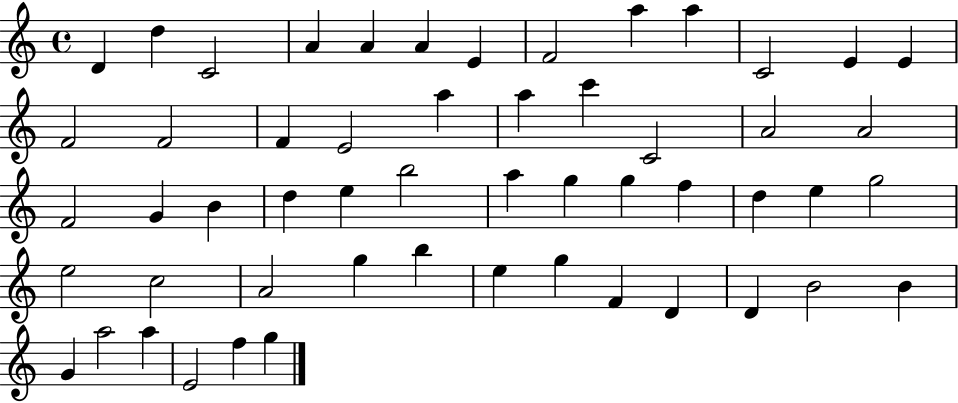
X:1
T:
M:C
L:1/8
K:C
D2 d2 C4 | A2 A2 A2 E2 | F4 a2 a2 | C4 E2 E2 |
F4 F4 | F2 E4 a2 | a2 c'2 C4 | A4 A4 |
F4 G2 B2 | d2 e2 b4 | a2 g2 g2 f2 | d2 e2 g4 |
e4 c4 | A4 g2 b2 | e2 g2 F2 D2 | D2 B4 B2 |
G2 a4 a2 | E4 f2 g2 |]